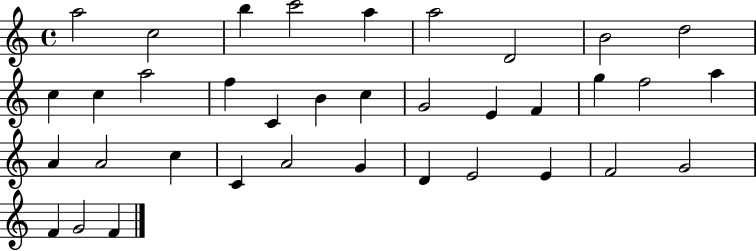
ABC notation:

X:1
T:
M:C
L:1/8
K:C
a4 c4 | b2 c'4 a2 | a4 D4 | B4 d4 |
c2 c2 a4 | f2 C2 B2 c2 | G4 E2 F2 | g2 f4 a2 |
A2 A4 c2 | C2 A4 G2 | D2 E4 E2 | F4 G4 |
F2 G4 F2 |]